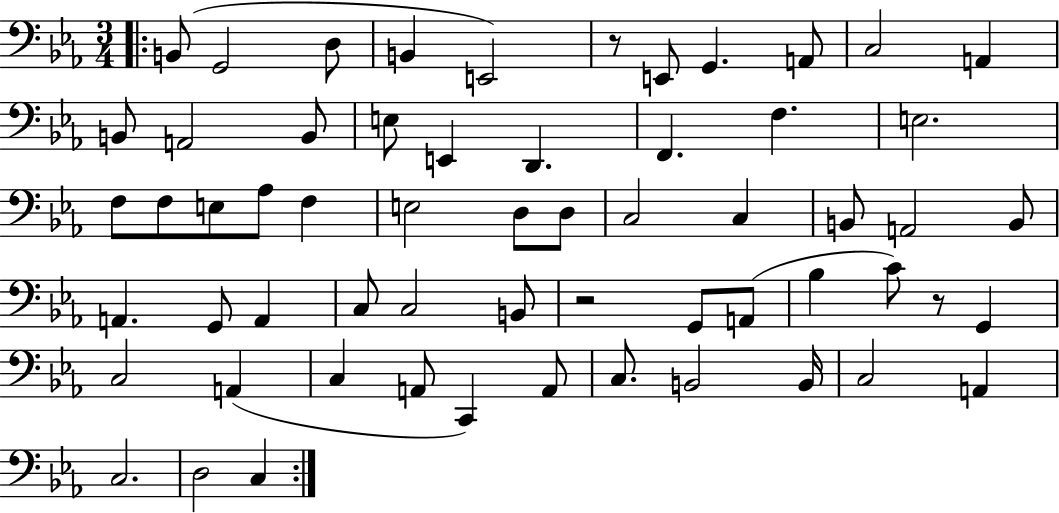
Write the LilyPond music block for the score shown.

{
  \clef bass
  \numericTimeSignature
  \time 3/4
  \key ees \major
  \repeat volta 2 { \bar ".|:" b,8( g,2 d8 | b,4 e,2) | r8 e,8 g,4. a,8 | c2 a,4 | \break b,8 a,2 b,8 | e8 e,4 d,4. | f,4. f4. | e2. | \break f8 f8 e8 aes8 f4 | e2 d8 d8 | c2 c4 | b,8 a,2 b,8 | \break a,4. g,8 a,4 | c8 c2 b,8 | r2 g,8 a,8( | bes4 c'8) r8 g,4 | \break c2 a,4( | c4 a,8 c,4) a,8 | c8. b,2 b,16 | c2 a,4 | \break c2. | d2 c4 | }
}